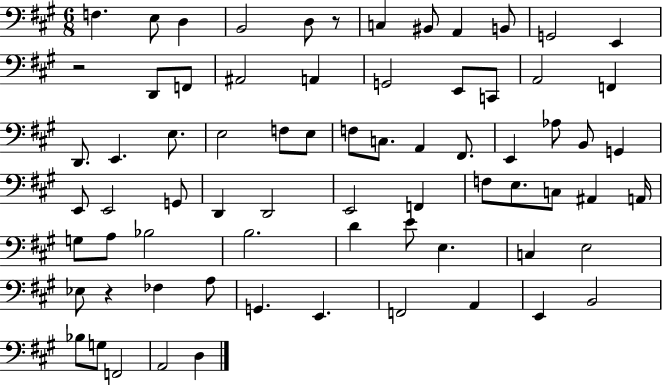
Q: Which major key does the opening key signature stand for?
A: A major